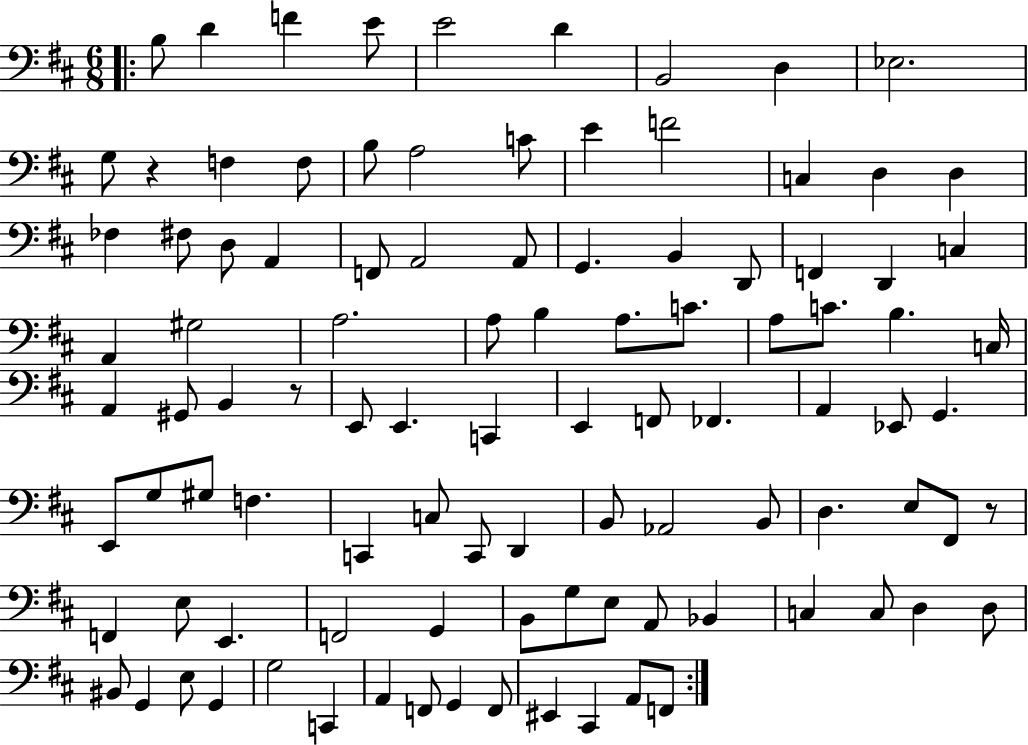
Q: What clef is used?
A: bass